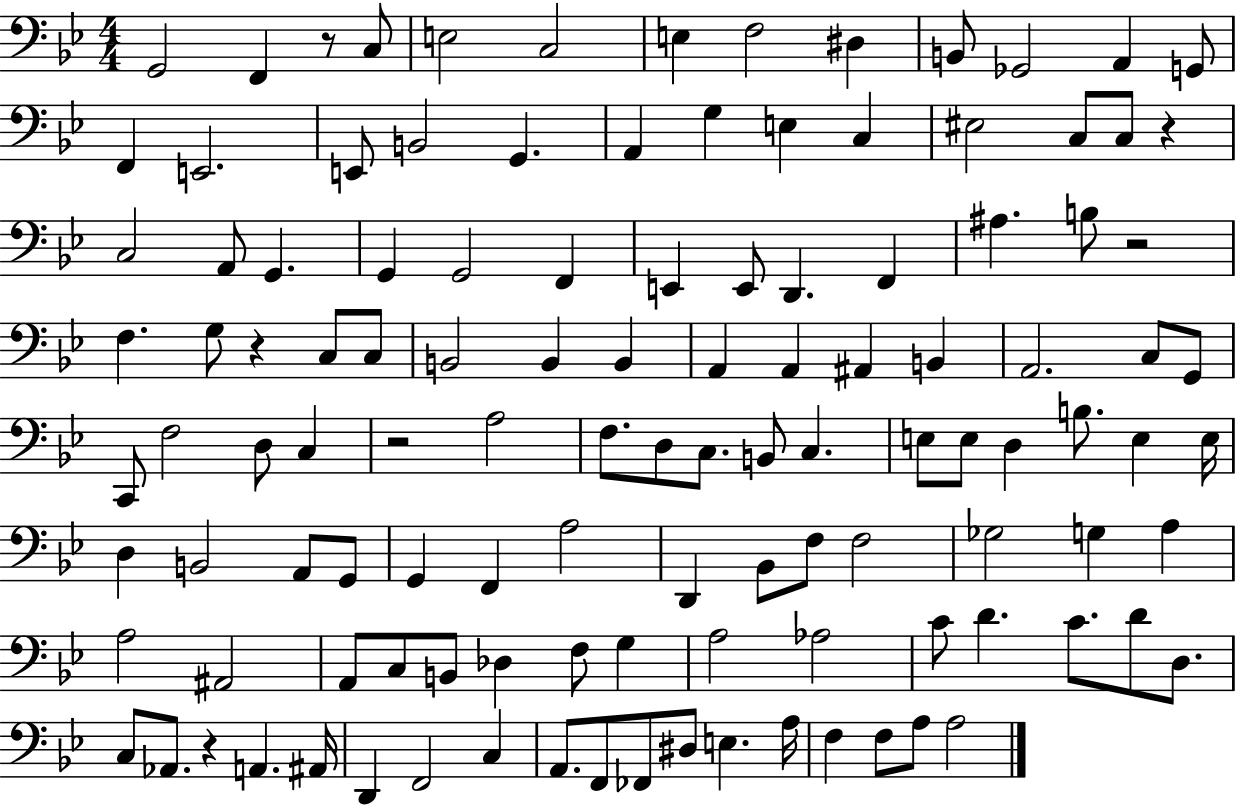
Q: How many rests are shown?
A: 6